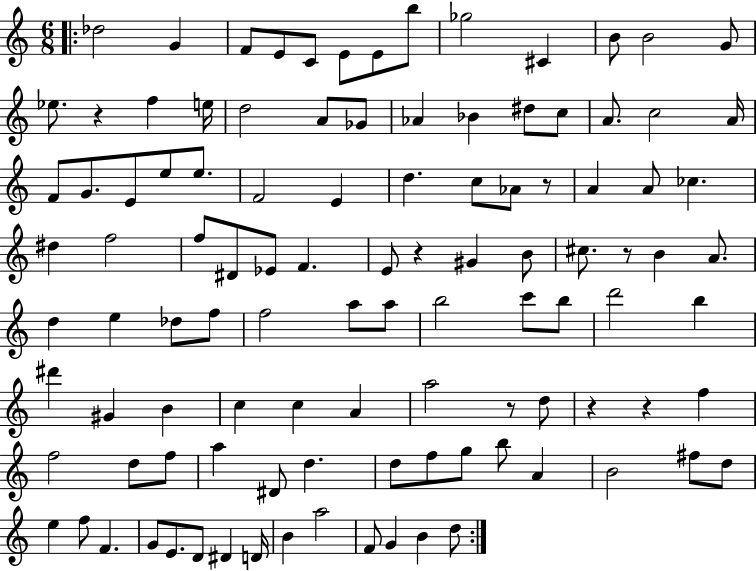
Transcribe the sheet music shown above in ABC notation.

X:1
T:
M:6/8
L:1/8
K:C
|: _d4 G2 | F E C E E b | _g4 ^C2 | B B4 G |
_e3/2 z2 f2 =e/2 | d4 A _G | _A2 _B2 ^d c | A3/2 c4 A/2 |
F G3/2 E e e3/2 | F4 E2 | d3 c _A z | A2 A _c3 |
^d2 f4 | f ^D _E F3 | E z2 ^G2 B | ^c3/2 z B2 A3/2 |
d2 e2 _d f | f4 a a | b4 c' b | d'4 b2 |
^d'2 ^G2 B2 | c2 c2 A2 | a4 z d | z2 z2 f2 |
f4 d f | a2 ^D =d3 | d f g b A2 | B4 ^f d |
e2 f F3 | G E3/2 D ^D2 =D/2 | B2 a4 | F G2 B2 d :|